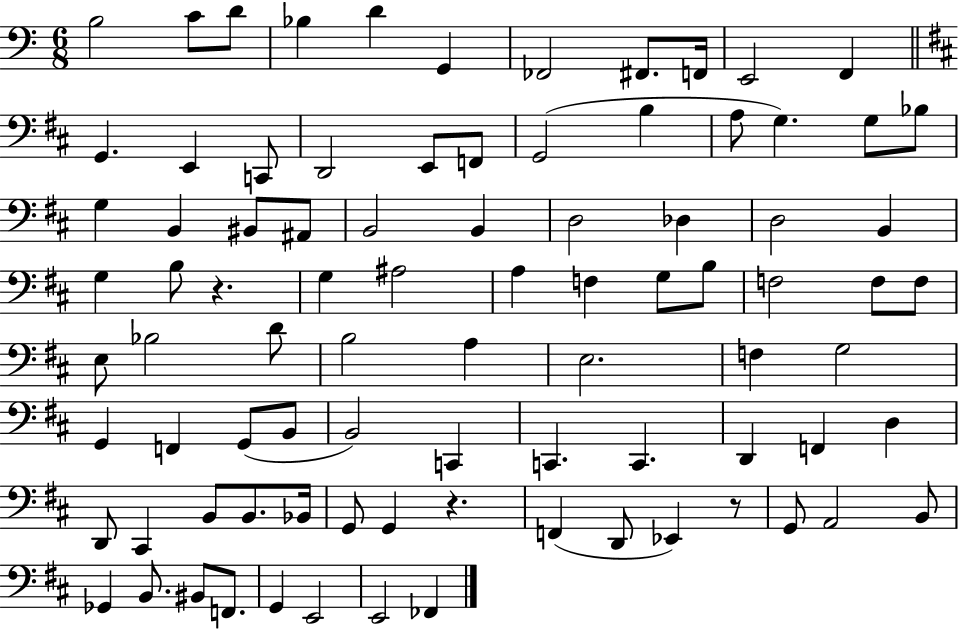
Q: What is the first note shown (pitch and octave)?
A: B3